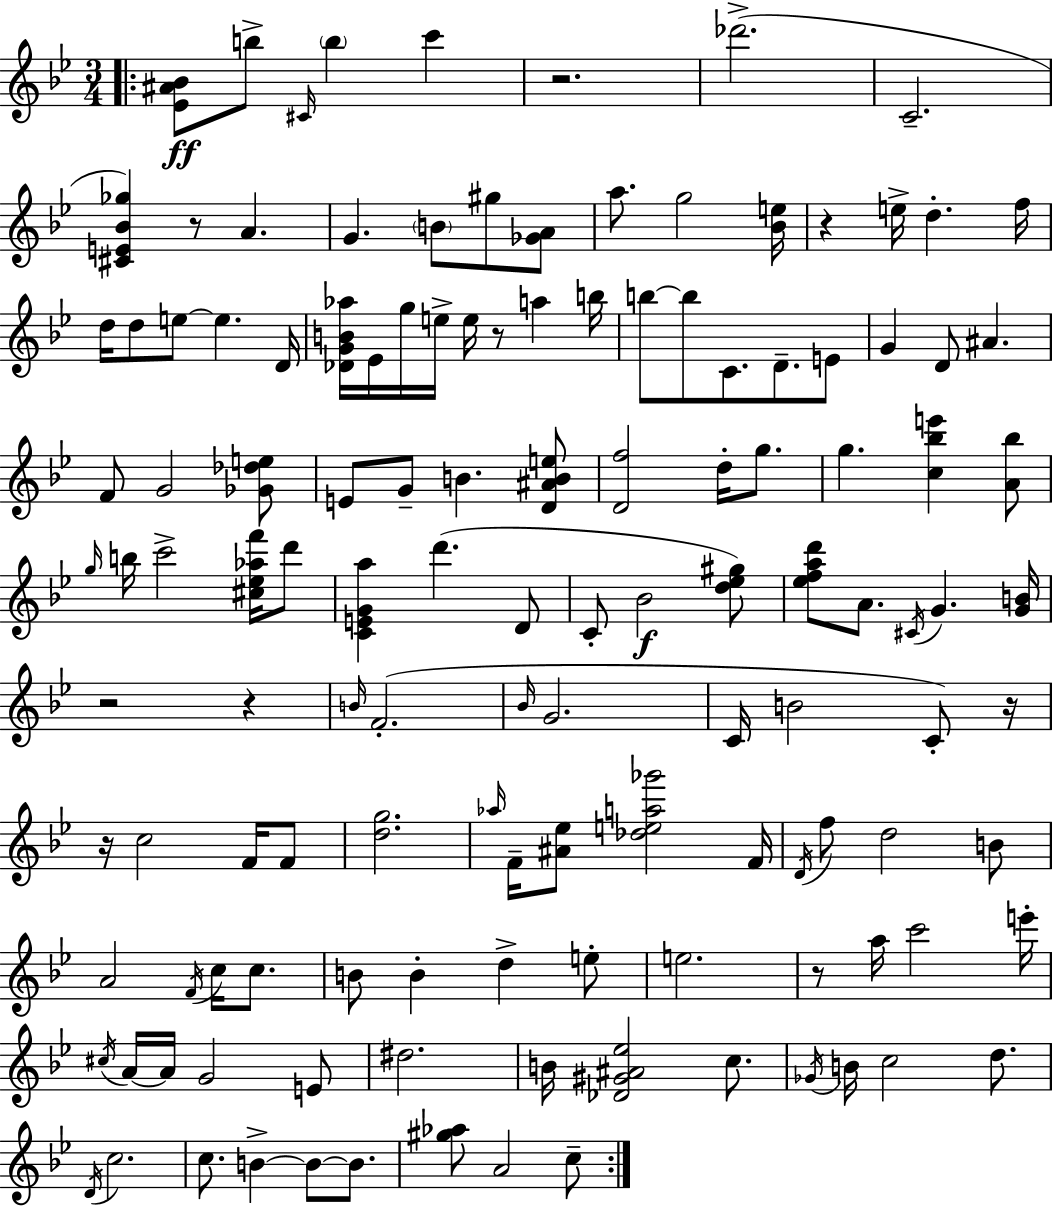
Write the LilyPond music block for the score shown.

{
  \clef treble
  \numericTimeSignature
  \time 3/4
  \key bes \major
  \repeat volta 2 { \bar ".|:" <ees' ais' bes'>8\ff b''8-> \grace { cis'16 } \parenthesize b''4 c'''4 | r2. | des'''2.->( | c'2.-- | \break <cis' e' bes' ges''>4) r8 a'4. | g'4. \parenthesize b'8 gis''8 <ges' a'>8 | a''8. g''2 <bes' e''>16 | r4 e''16-> d''4.-. f''16 | \break d''16 d''8 e''8~ e''4. d'16 | <des' g' b' aes''>16 ees'16 g''16 e''16-> e''16 r8 a''4 b''16 | b''8~ b''8 c'8. d'8.-- e'8 | g'4 d'8 ais'4. | \break f'8 g'2 <ges' des'' e''>8 | e'8 g'8-- b'4. <d' ais' b' e''>8 | <d' f''>2 d''16-. g''8. | g''4. <c'' bes'' e'''>4 <a' bes''>8 | \break \grace { g''16 } b''16 c'''2-> <cis'' ees'' aes'' f'''>16 d'''8 | <c' e' g' a''>4 d'''4.( d'8 | c'8-. bes'2\f <d'' ees'' gis''>8) | <ees'' f'' a'' d'''>8 a'8. \acciaccatura { cis'16 } g'4. <g' b'>16 | \break r2 r4 | \grace { b'16 } f'2.-.( | \grace { bes'16 } g'2. | c'16 b'2 c'8-.) r16 | \break r16 c''2 f'16 f'8 | <d'' g''>2. | \grace { aes''16 } f'16-- <ais' ees''>8 <des'' e'' a'' ges'''>2 f'16 | \acciaccatura { d'16 } f''8 d''2 b'8 | \break a'2 \acciaccatura { f'16 } c''16 c''8. | b'8 b'4-. d''4-> e''8-. | e''2. | r8 a''16 c'''2 e'''16-. | \break \acciaccatura { cis''16 } a'16~ a'16 g'2 e'8 | dis''2. | b'16 <des' gis' ais' ees''>2 c''8. | \acciaccatura { ges'16 } b'16 c''2 d''8. | \break \acciaccatura { d'16 } c''2. | c''8. b'4->~ b'8~ b'8. | <gis'' aes''>8 a'2 c''8-- | }
}